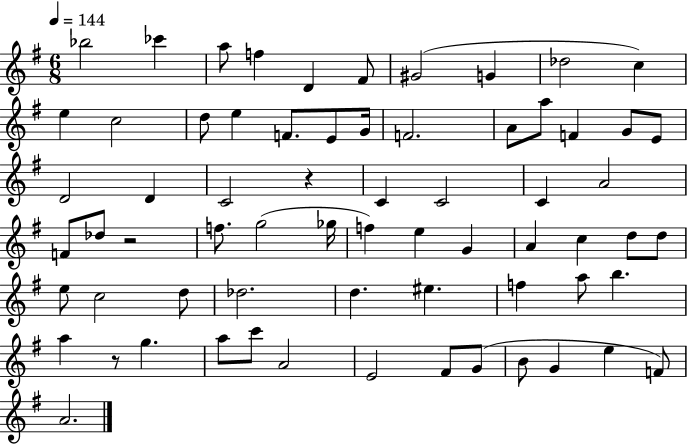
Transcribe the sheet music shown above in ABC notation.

X:1
T:
M:6/8
L:1/8
Q:1/4=144
K:G
_b4 _c'2 | a =f2 D2 ^F | (^G4 =G2 | _d4 c2) |
e2 c4 | d e2 =F3/2 E G/2 | =F6 | A a =F2 G E |
D4 D2 | C4 z2 | C2 C4 | C2 A4 |
=F _d z4 | =f3/2 (g4 _g/2 | =f2) e2 G2 | A2 c2 d d |
e c4 d | _d6 | d3 ^e3 | =f2 a b3 |
a2 z g3 | a c' A4 | E4 F (G | B G2 e2 =F) |
A6 |]